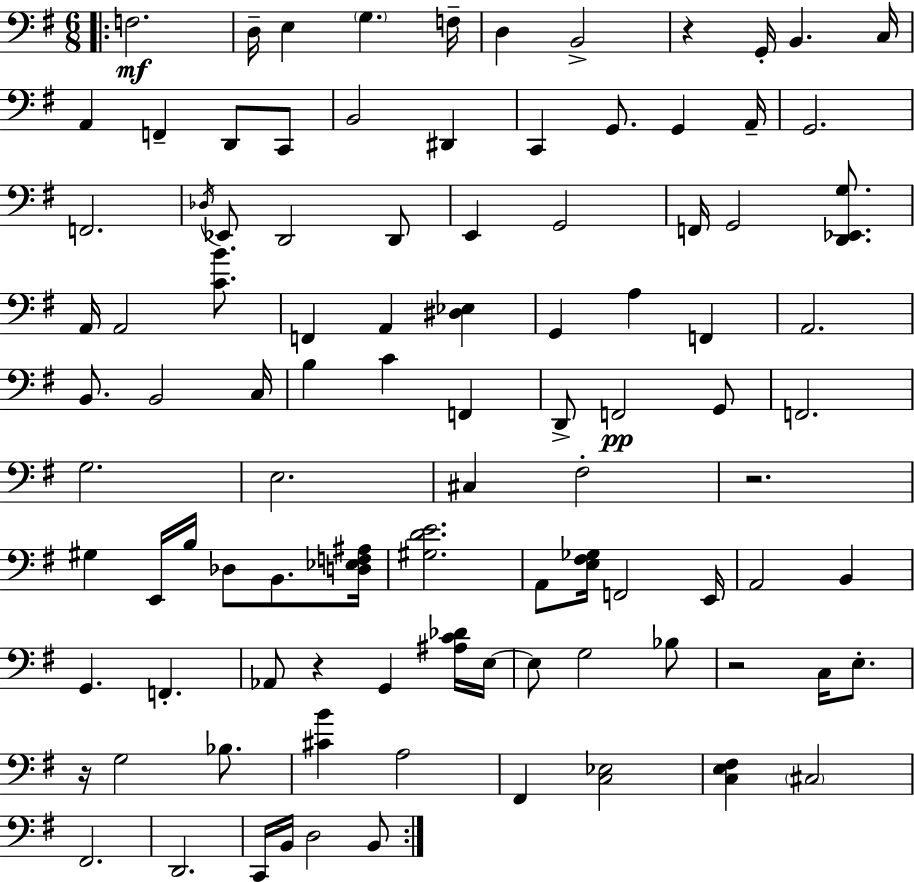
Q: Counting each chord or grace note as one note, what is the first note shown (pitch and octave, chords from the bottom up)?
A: F3